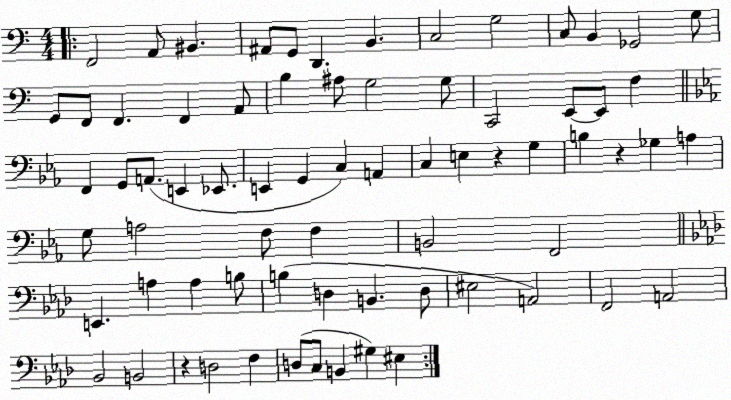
X:1
T:
M:4/4
L:1/8
K:C clef=bass
|: F,,4 A,, ^B,,3 | ^A,, G,, D,,3 B,,3 | C,4 G,4 | C, B,,2 _G,,4 =G, |
G,, F,, F,,3 F,,2 A,, | B,2 ^A, G,4 G, | C,,4 E,,- E,, F,2 ||
K:Eb clef=bass
F,,2 G,, (=A,,3/2 =E,,2 _E,,3/2 | =E,,2 G,,2 C,2) =A,,2 | C,2 =E,2 z2 G,2 | =B,2 z2 _G,2 =A,2 |
G, =A,4 F, F,2 | =B,,4 F,,4 ||
K:Ab clef=bass
=E,,3 =A,2 =A,2 =B, | (=B,2 =D,2 =B,,3 =D, | ^E,4 =A,,4) | F,,4 =A,,4 |
B,,4 =B,,4 | z2 =D,4 F,2 | (=D, C, =B,,2 ^G,2) ^E,2 :|